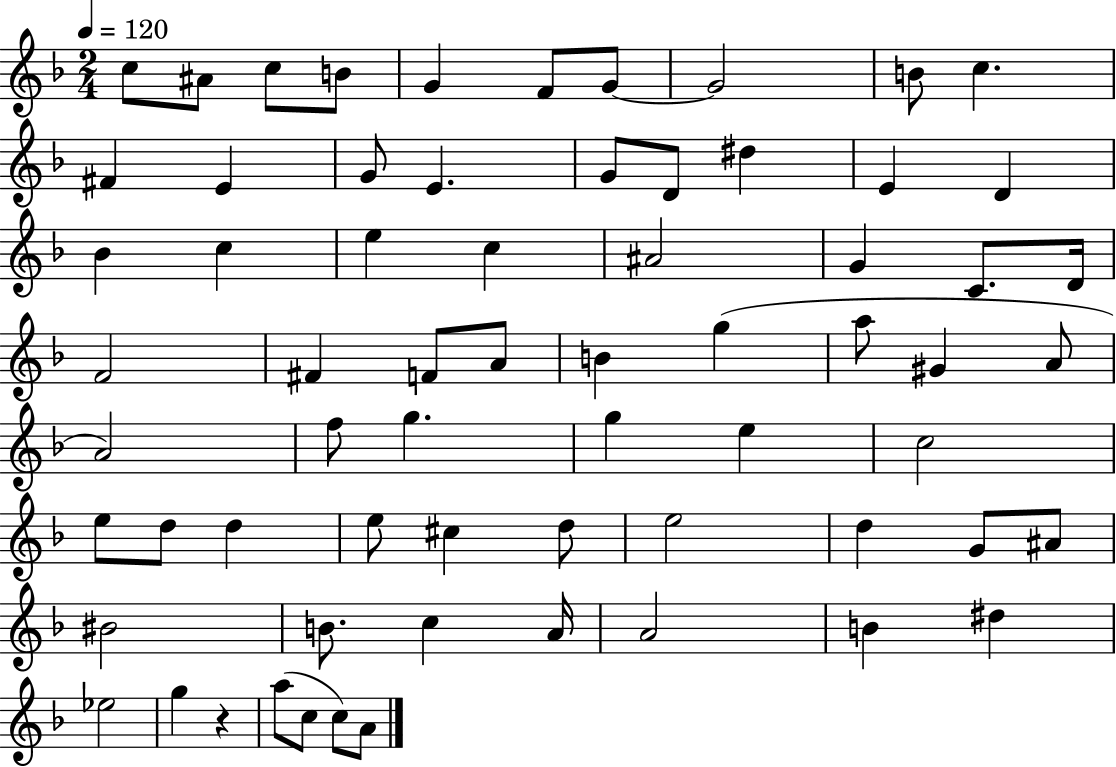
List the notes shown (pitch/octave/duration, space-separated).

C5/e A#4/e C5/e B4/e G4/q F4/e G4/e G4/h B4/e C5/q. F#4/q E4/q G4/e E4/q. G4/e D4/e D#5/q E4/q D4/q Bb4/q C5/q E5/q C5/q A#4/h G4/q C4/e. D4/s F4/h F#4/q F4/e A4/e B4/q G5/q A5/e G#4/q A4/e A4/h F5/e G5/q. G5/q E5/q C5/h E5/e D5/e D5/q E5/e C#5/q D5/e E5/h D5/q G4/e A#4/e B#4/h B4/e. C5/q A4/s A4/h B4/q D#5/q Eb5/h G5/q R/q A5/e C5/e C5/e A4/e